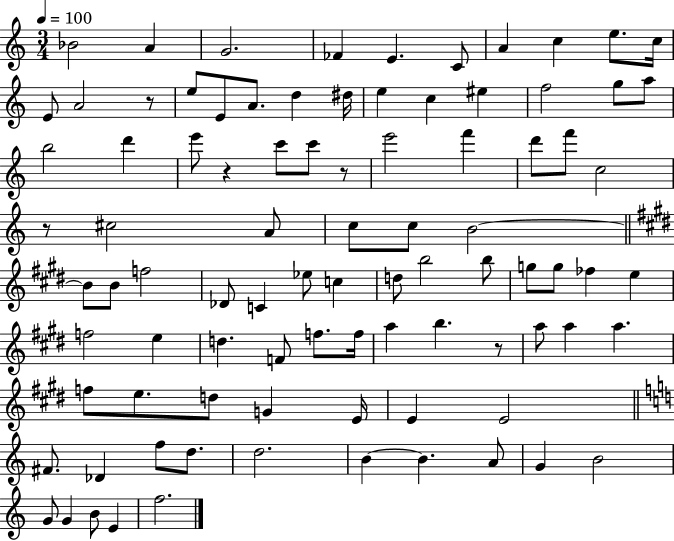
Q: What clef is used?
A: treble